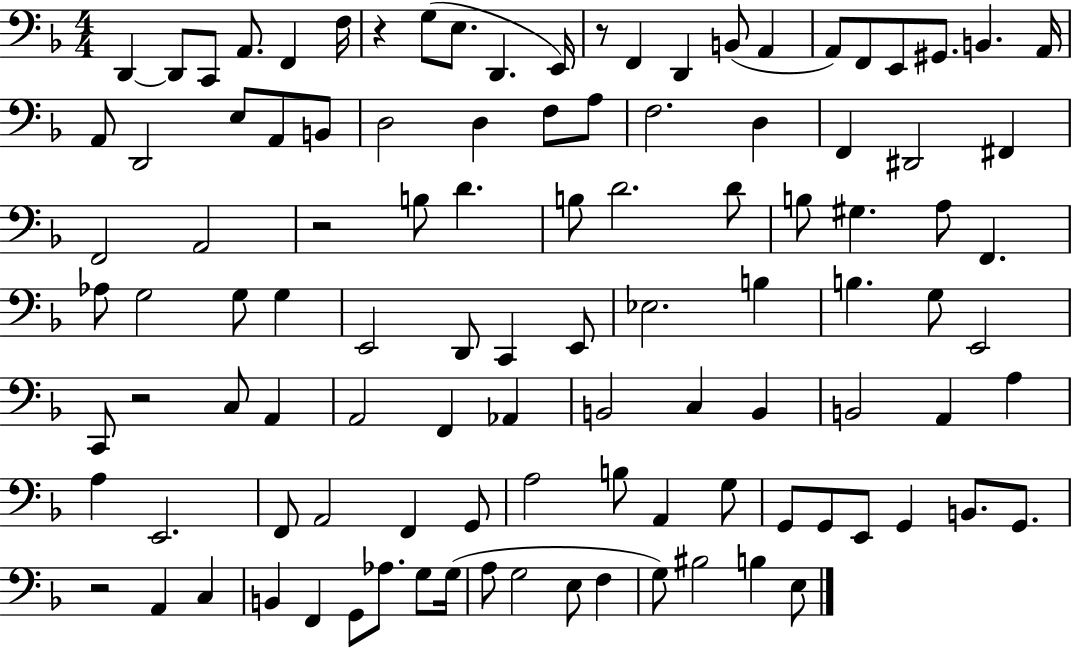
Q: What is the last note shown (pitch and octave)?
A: E3